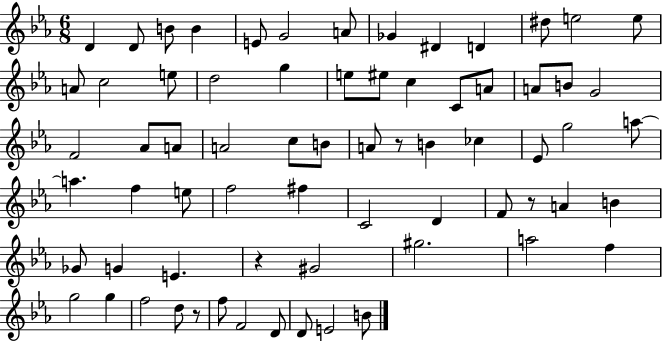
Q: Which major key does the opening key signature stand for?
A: Eb major